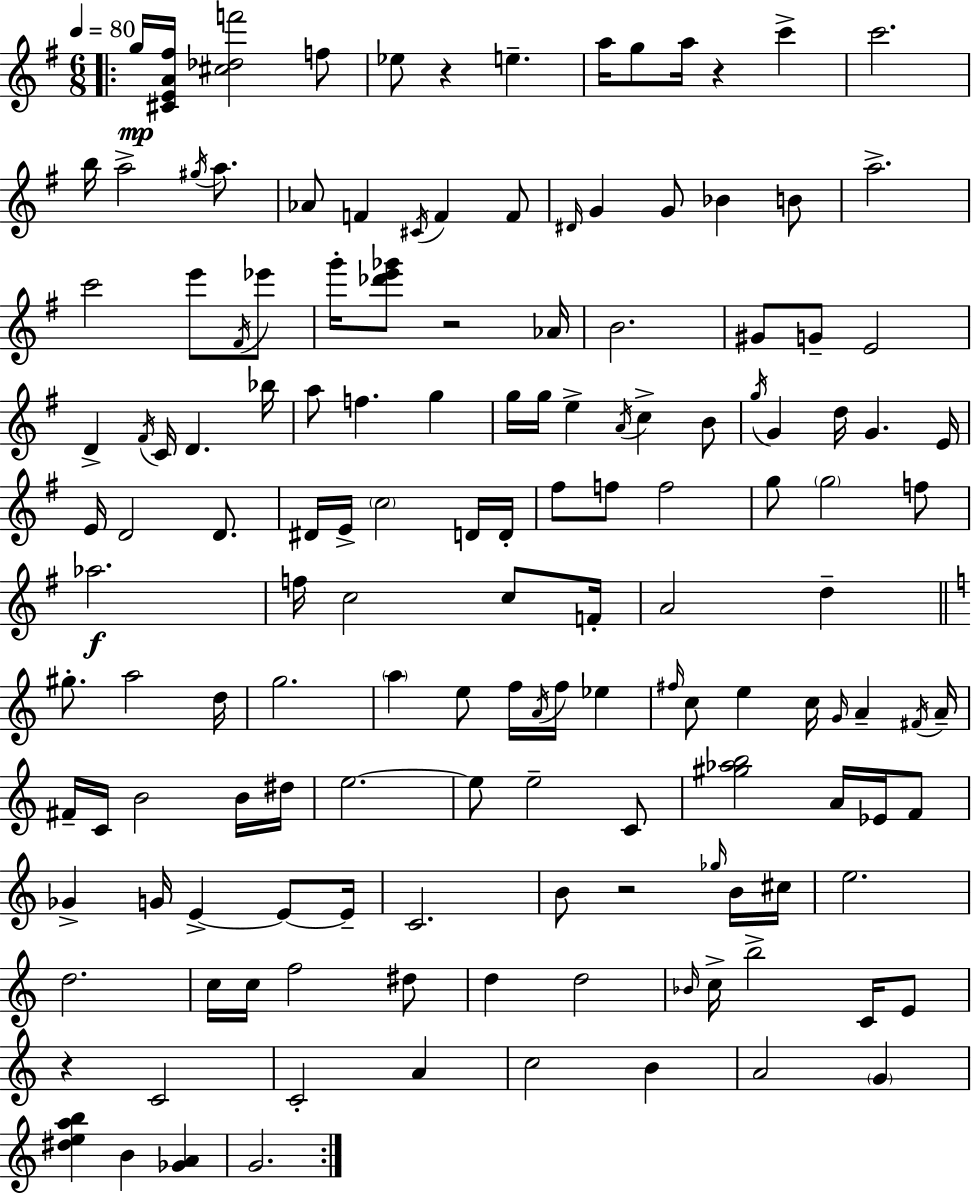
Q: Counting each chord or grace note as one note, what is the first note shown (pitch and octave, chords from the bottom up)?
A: G5